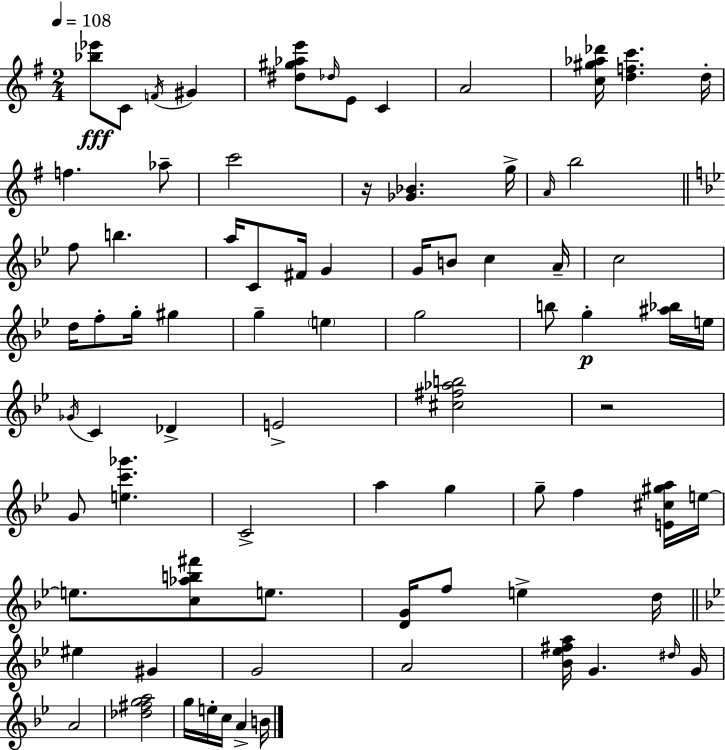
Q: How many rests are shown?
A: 2